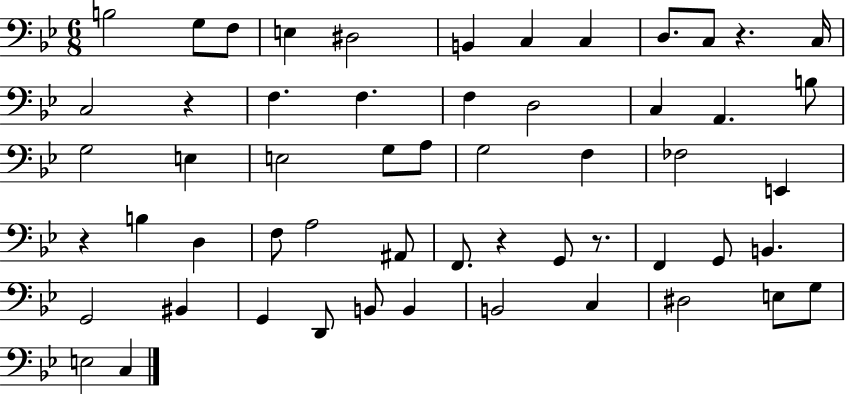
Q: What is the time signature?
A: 6/8